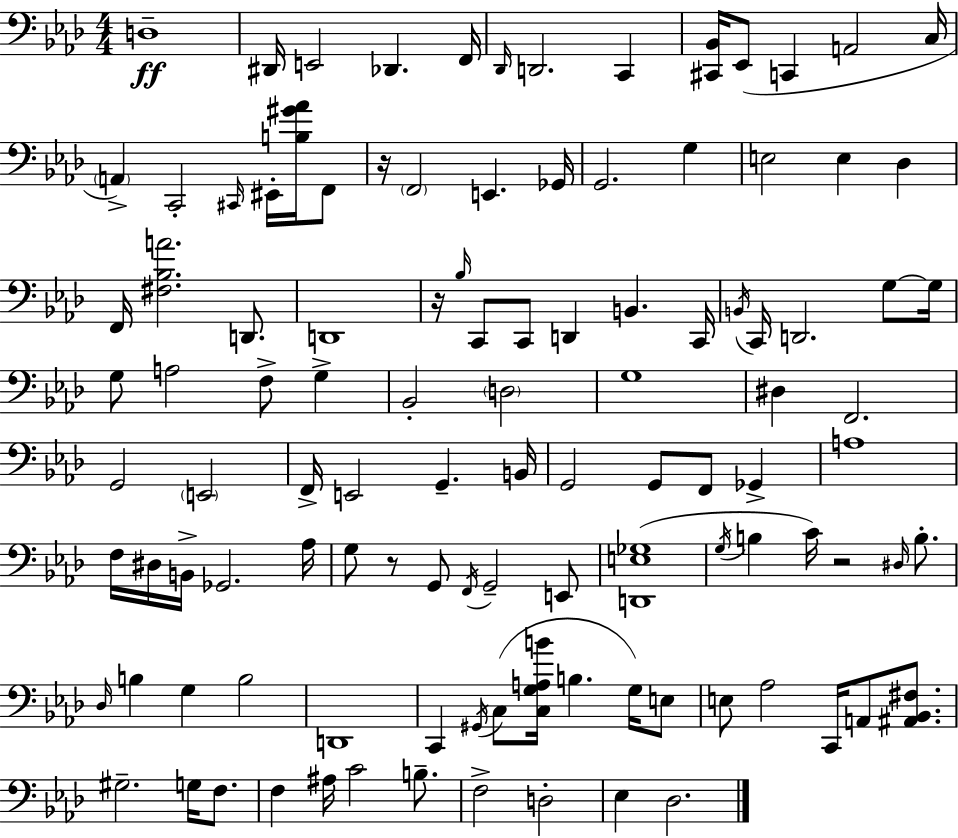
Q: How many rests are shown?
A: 4